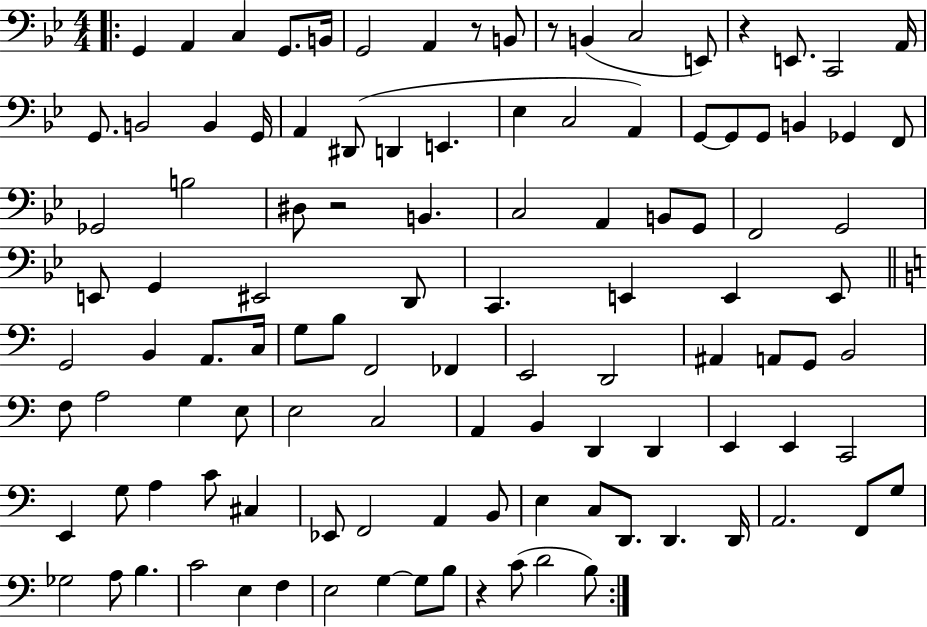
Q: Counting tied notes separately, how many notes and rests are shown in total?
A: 111